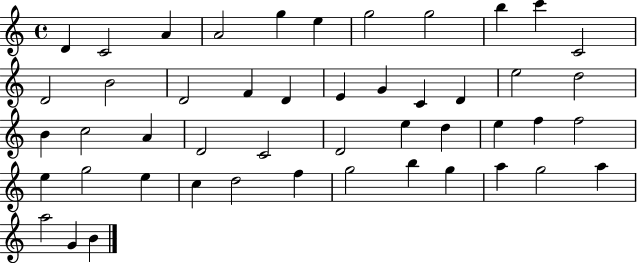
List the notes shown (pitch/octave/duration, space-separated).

D4/q C4/h A4/q A4/h G5/q E5/q G5/h G5/h B5/q C6/q C4/h D4/h B4/h D4/h F4/q D4/q E4/q G4/q C4/q D4/q E5/h D5/h B4/q C5/h A4/q D4/h C4/h D4/h E5/q D5/q E5/q F5/q F5/h E5/q G5/h E5/q C5/q D5/h F5/q G5/h B5/q G5/q A5/q G5/h A5/q A5/h G4/q B4/q